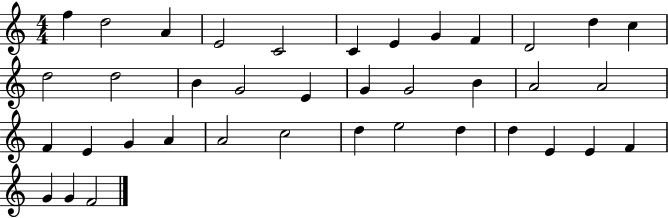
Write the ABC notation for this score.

X:1
T:
M:4/4
L:1/8
K:C
f2 d4 A2 | E4 C4 | C2 E2 G2 F2 | D4 d2 c2 |
d4 d4 | B2 G4 E2 | G2 G4 B2 | A4 A4 |
F2 E2 G2 A2 | A4 c4 | d2 e4 d2 | d2 E2 E2 F2 |
G2 G2 F4 |]